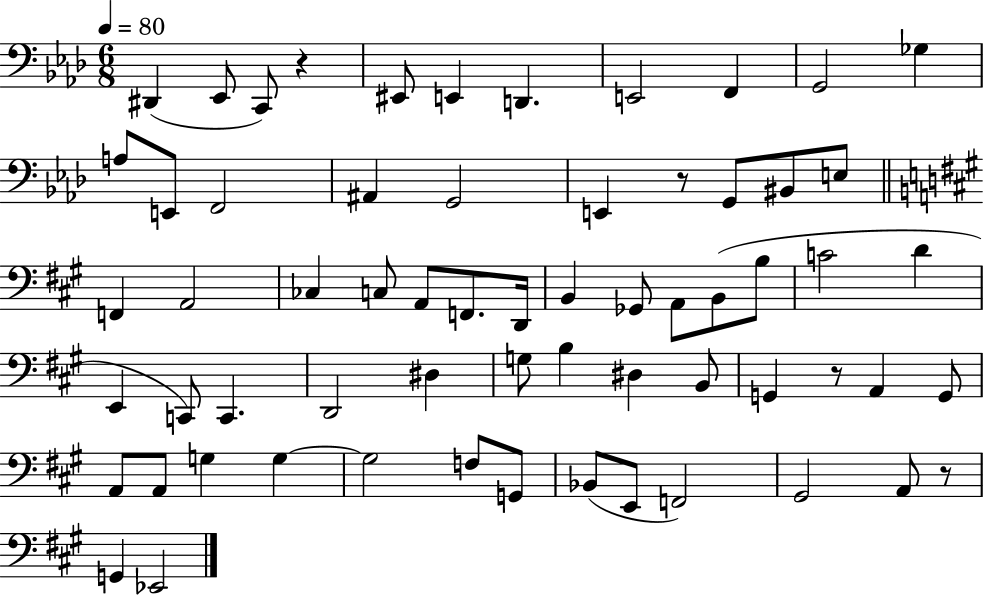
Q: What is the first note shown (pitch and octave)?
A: D#2